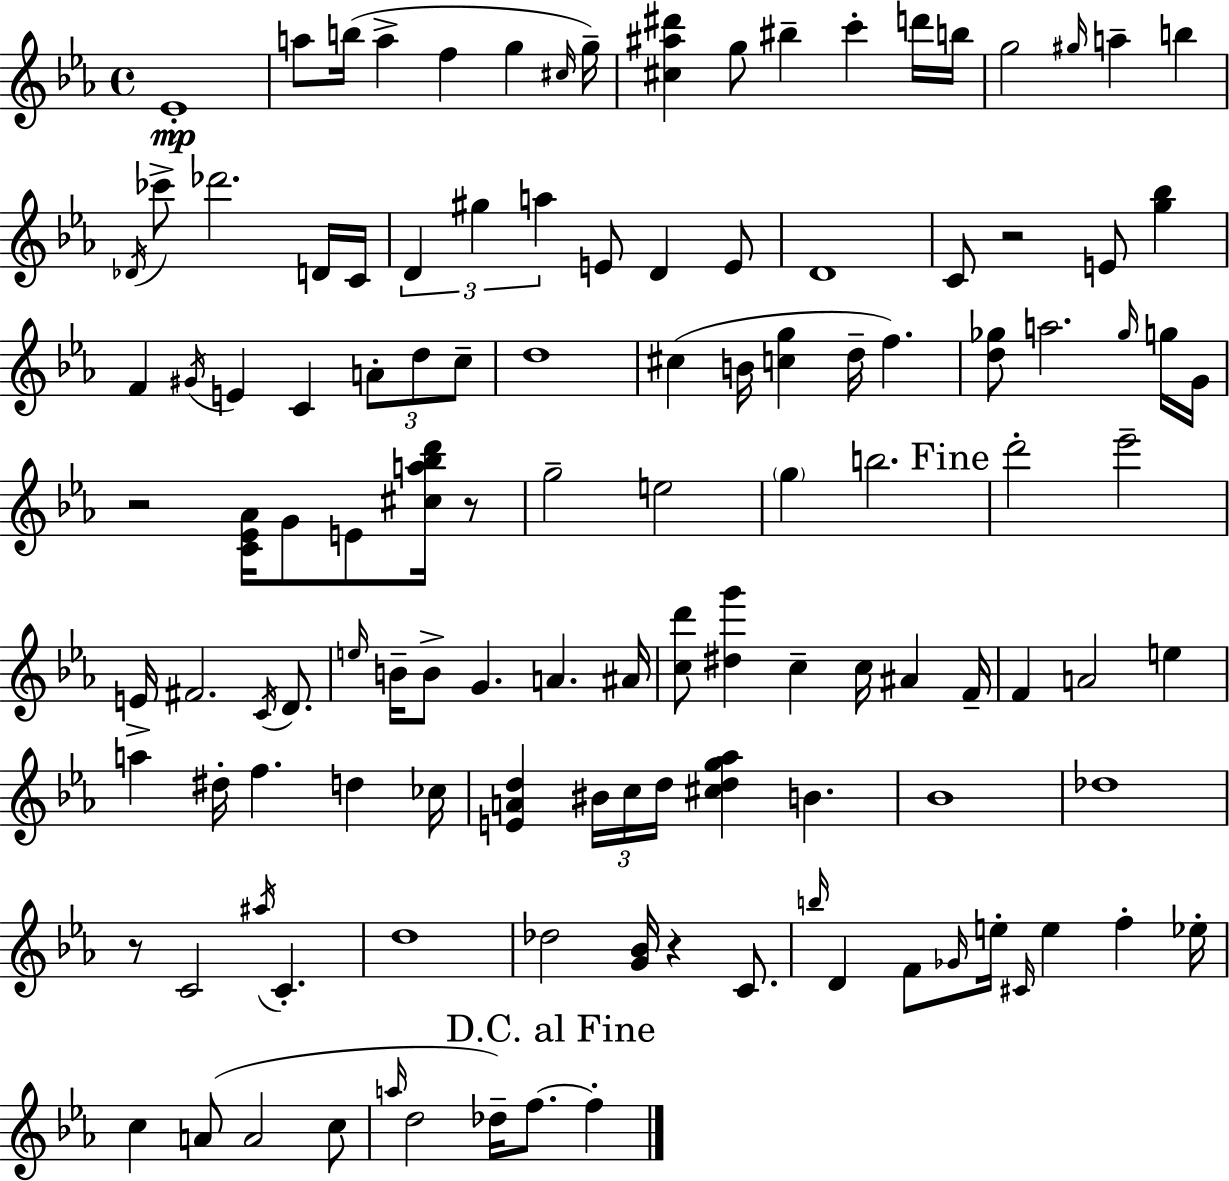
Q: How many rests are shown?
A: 5